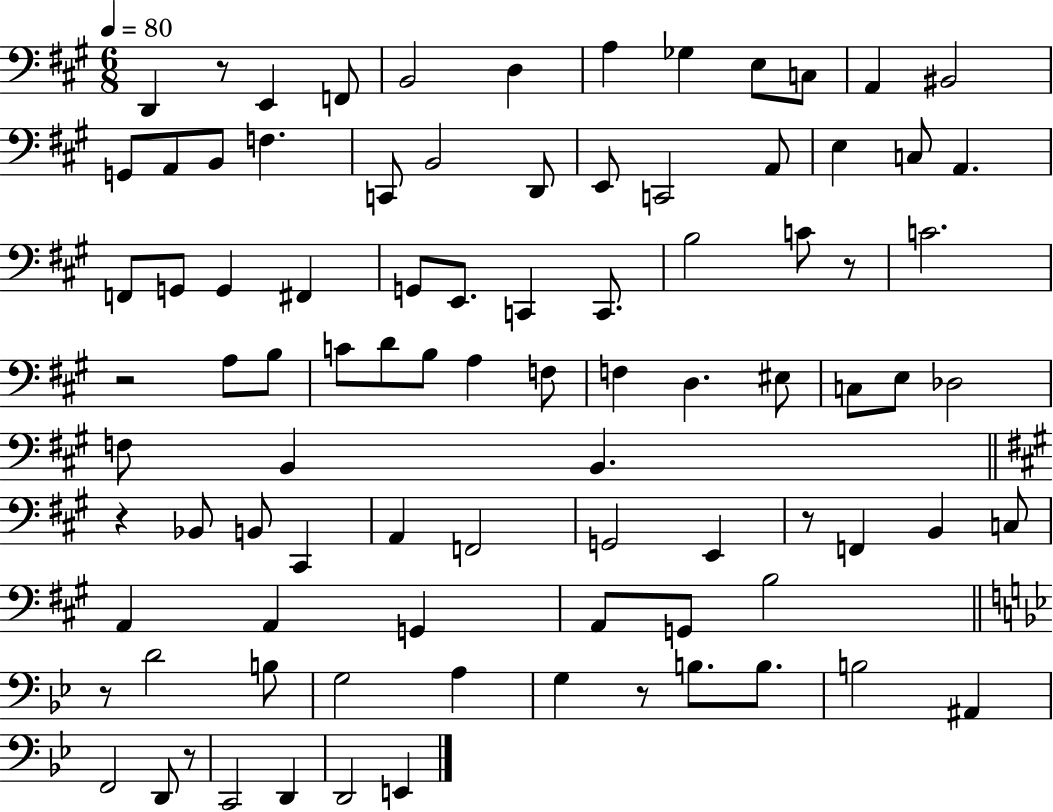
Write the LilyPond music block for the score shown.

{
  \clef bass
  \numericTimeSignature
  \time 6/8
  \key a \major
  \tempo 4 = 80
  d,4 r8 e,4 f,8 | b,2 d4 | a4 ges4 e8 c8 | a,4 bis,2 | \break g,8 a,8 b,8 f4. | c,8 b,2 d,8 | e,8 c,2 a,8 | e4 c8 a,4. | \break f,8 g,8 g,4 fis,4 | g,8 e,8. c,4 c,8. | b2 c'8 r8 | c'2. | \break r2 a8 b8 | c'8 d'8 b8 a4 f8 | f4 d4. eis8 | c8 e8 des2 | \break f8 b,4 b,4. | \bar "||" \break \key a \major r4 bes,8 b,8 cis,4 | a,4 f,2 | g,2 e,4 | r8 f,4 b,4 c8 | \break a,4 a,4 g,4 | a,8 g,8 b2 | \bar "||" \break \key bes \major r8 d'2 b8 | g2 a4 | g4 r8 b8. b8. | b2 ais,4 | \break f,2 d,8 r8 | c,2 d,4 | d,2 e,4 | \bar "|."
}